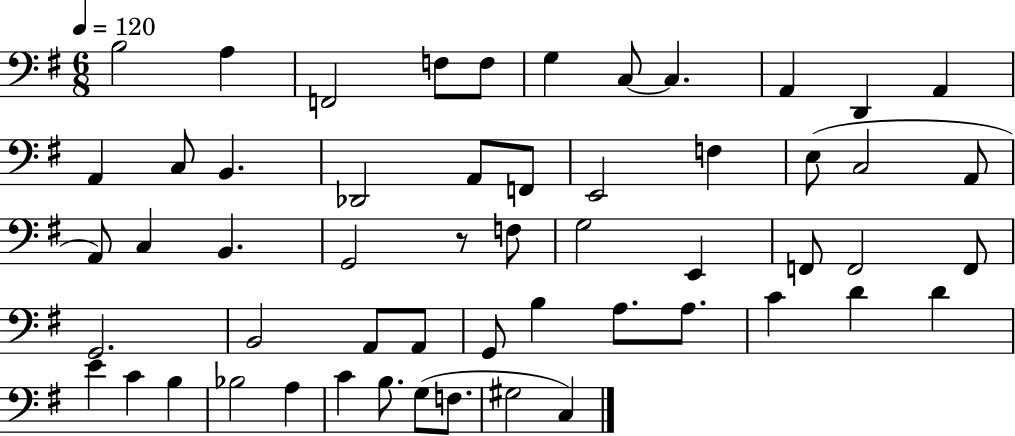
X:1
T:
M:6/8
L:1/8
Q:1/4=120
K:G clef=bass
B,4 A,2 | =F,,4 =F, =F, | G,2 C,- C,3 | A,,2 D,,2 A,,2 |
A,,2 C, B,,3 | _D,,4 A,, =F,, | E,,4 =F,2 | (E, C,4 A,, |
A,,) C,2 B,,3 | G,,4 z =F, | G,4 E,,2 | =F,, =F,,4 =F,, |
G,,6 | B,,4 A,, A,, | G,, B,2 A,3/2 A,3/2 | C2 D2 D2 |
E2 C2 B,2 | _B,4 A,2 | C2 B,3/2 (G, =F,3/2 | ^G,4 C,2) |]